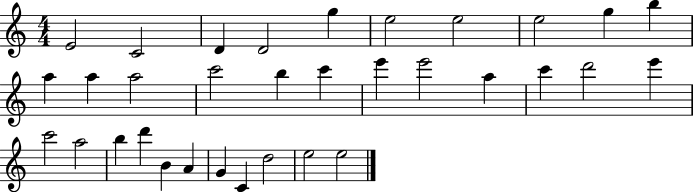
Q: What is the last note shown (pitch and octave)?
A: E5